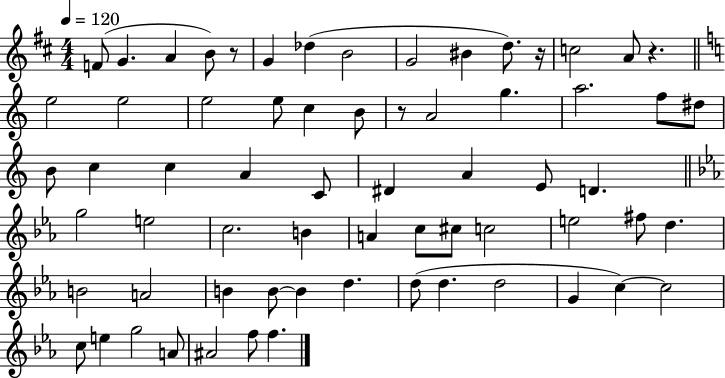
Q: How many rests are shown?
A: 4